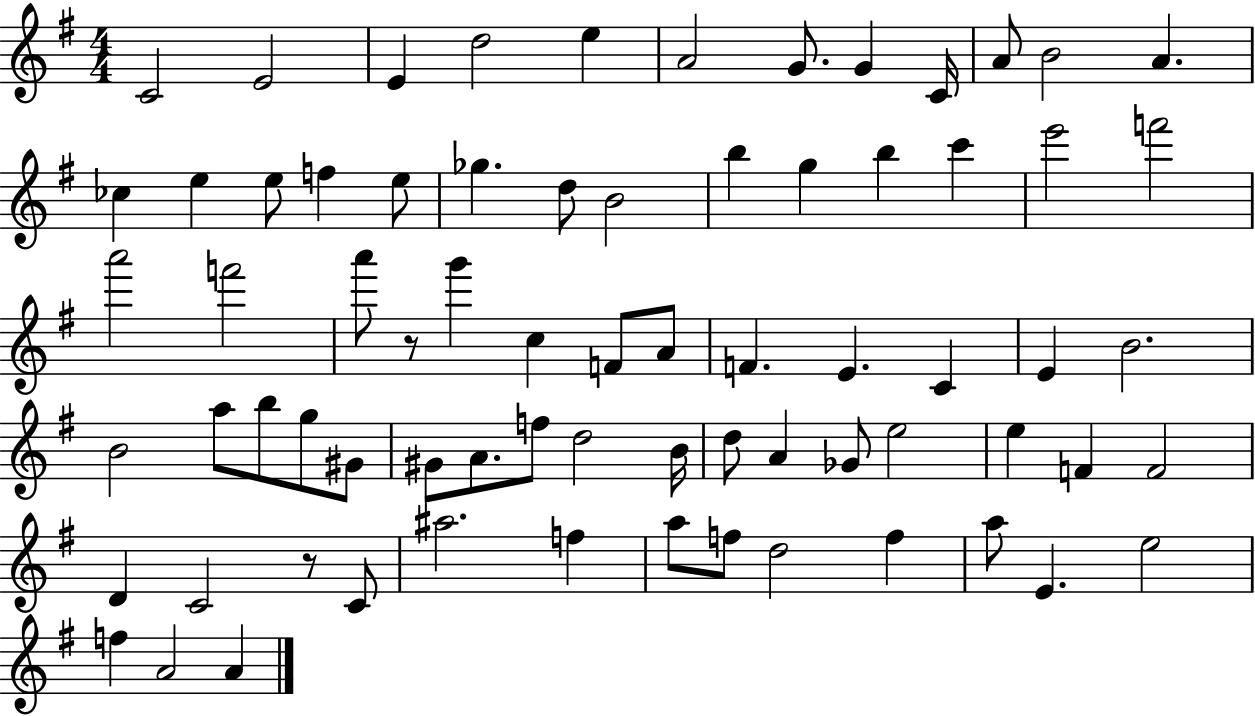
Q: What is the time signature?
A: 4/4